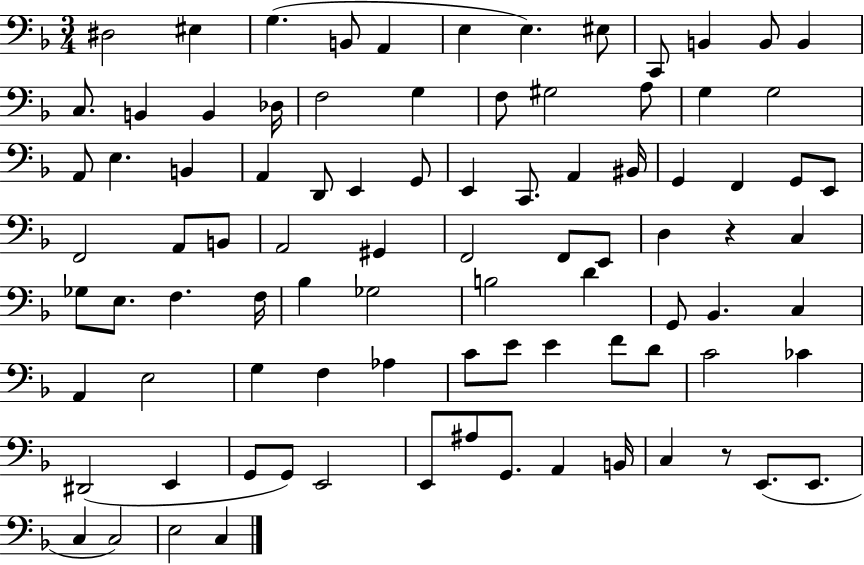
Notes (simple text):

D#3/h E#3/q G3/q. B2/e A2/q E3/q E3/q. E#3/e C2/e B2/q B2/e B2/q C3/e. B2/q B2/q Db3/s F3/h G3/q F3/e G#3/h A3/e G3/q G3/h A2/e E3/q. B2/q A2/q D2/e E2/q G2/e E2/q C2/e. A2/q B#2/s G2/q F2/q G2/e E2/e F2/h A2/e B2/e A2/h G#2/q F2/h F2/e E2/e D3/q R/q C3/q Gb3/e E3/e. F3/q. F3/s Bb3/q Gb3/h B3/h D4/q G2/e Bb2/q. C3/q A2/q E3/h G3/q F3/q Ab3/q C4/e E4/e E4/q F4/e D4/e C4/h Cb4/q D#2/h E2/q G2/e G2/e E2/h E2/e A#3/e G2/e. A2/q B2/s C3/q R/e E2/e. E2/e. C3/q C3/h E3/h C3/q